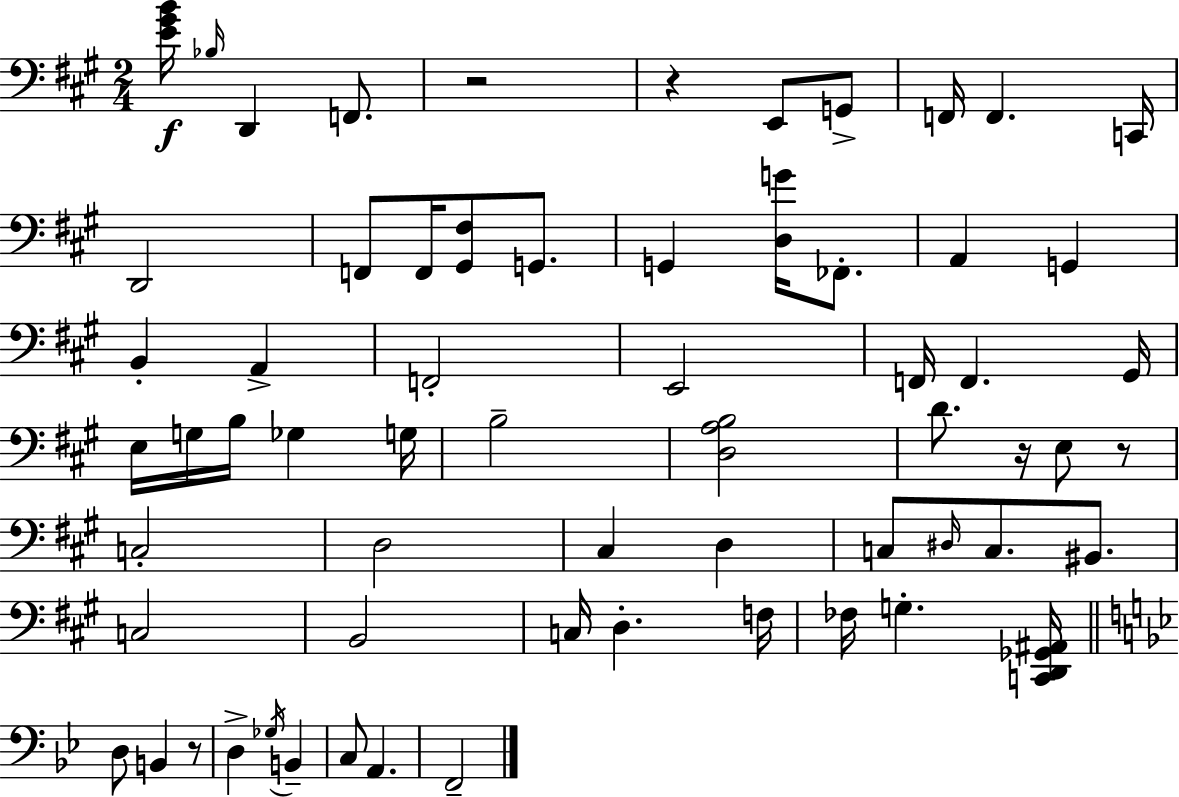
[E4,G#4,B4]/s {Bb3/s} D2/q F2/e. R/h R/q E2/e G2/e F2/s F2/q. C2/s D2/h F2/e F2/s [G#2,F#3]/e G2/e. G2/q [D3,G4]/s Fb2/e. A2/q G2/q B2/q A2/q F2/h E2/h F2/s F2/q. G#2/s E3/s G3/s B3/s Gb3/q G3/s B3/h [D3,A3,B3]/h D4/e. R/s E3/e R/e C3/h D3/h C#3/q D3/q C3/e {D#3/s} C3/e. B#2/e. C3/h B2/h C3/s D3/q. F3/s Fb3/s G3/q. [C2,D2,Gb2,A#2]/s D3/e B2/q R/e D3/q {Gb3/s} B2/q C3/e A2/q. F2/h